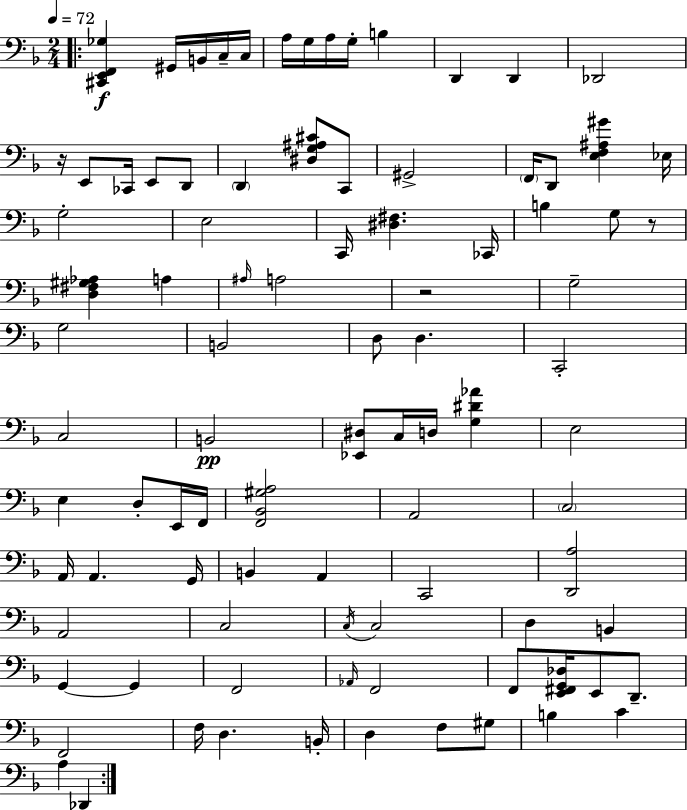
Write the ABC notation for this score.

X:1
T:
M:2/4
L:1/8
Q:1/4=72
K:Dm clef=bass
|: !f![^C,,E,,F,,_G,]2 ^G,,/2 =B,,/2 !tenuto!=C,/2 =C,/2 | A,/2 G,/2 A,/2 .G,/2 =B,2 | D,,2 D,,2 | _D,,4 |
z/2 E,, _C,,/2 E,, D,, | D,,2 [^D,G,^A,^C] =C,, | !accent!^G,,4 | F,,/2 D,, [E,F,^A,^G]2 _E,/2 |
.G,4 | E,4 | C,,/2 [^D,^F,]3 _C,,/2 | =B,2 G, z |
[D,^F,^G,_A,]2 =A,2 | {^A,/2} =A,4 | z4 | !tenuto!G,4 |
G,4 | =B,,4 | D, D,3 | .C,,4 |
C,4 | !pp!=B,,4 | [_E,,^D,] C,/2 =D,/2 [G,^D_A]2 | E,4 |
E,2 .D, E,,/2 F,,/2 | [F,,B,,^G,A,]4 | A,,4 | C,4 |
A,,/2 A,,3 G,,/2 | =B,,2 A,,2 | C,,4 | [D,,A,]4 |
A,,4 | C,4 | {/C,/2} C,4 | D,2 =B,,2 |
G,,2- G,,2 | F,,4 | {_A,,/2} F,,4 | F,, [E,,^F,,G,,_D,]/2 E,, !tenuto!=D,,3/2 |
F,,4 | F,/2 D,3 .=B,,/2 | D,2 F, ^G, | =B,2 C2 |
A,2 _D,,2 :|